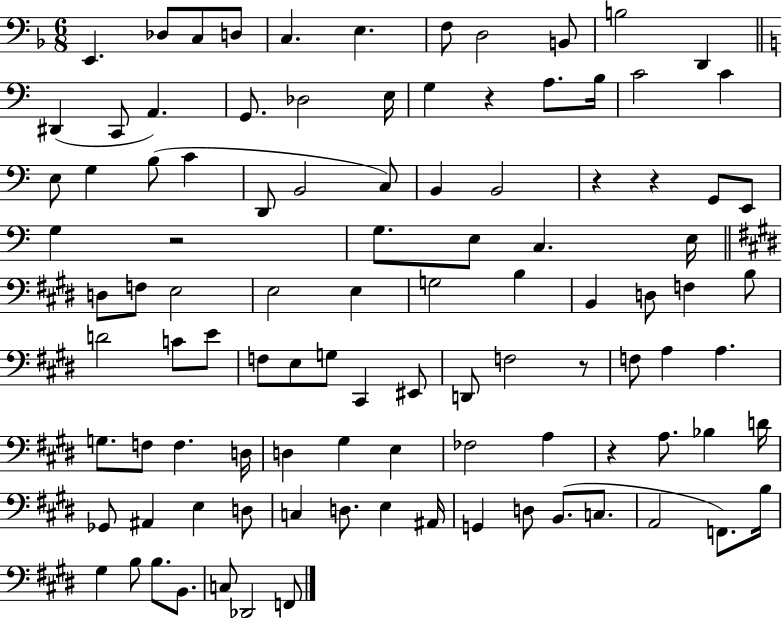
{
  \clef bass
  \numericTimeSignature
  \time 6/8
  \key f \major
  e,4. des8 c8 d8 | c4. e4. | f8 d2 b,8 | b2 d,4 | \break \bar "||" \break \key c \major dis,4( c,8 a,4.) | g,8. des2 e16 | g4 r4 a8. b16 | c'2 c'4 | \break e8 g4 b8( c'4 | d,8 b,2 c8) | b,4 b,2 | r4 r4 g,8 e,8 | \break g4 r2 | g8. e8 c4. e16 | \bar "||" \break \key e \major d8 f8 e2 | e2 e4 | g2 b4 | b,4 d8 f4 b8 | \break d'2 c'8 e'8 | f8 e8 g8 cis,4 eis,8 | d,8 f2 r8 | f8 a4 a4. | \break g8. f8 f4. d16 | d4 gis4 e4 | fes2 a4 | r4 a8. bes4 d'16 | \break ges,8 ais,4 e4 d8 | c4 d8. e4 ais,16 | g,4 d8 b,8.( c8. | a,2 f,8.) b16 | \break gis4 b8 b8. b,8. | c8 des,2 f,8 | \bar "|."
}